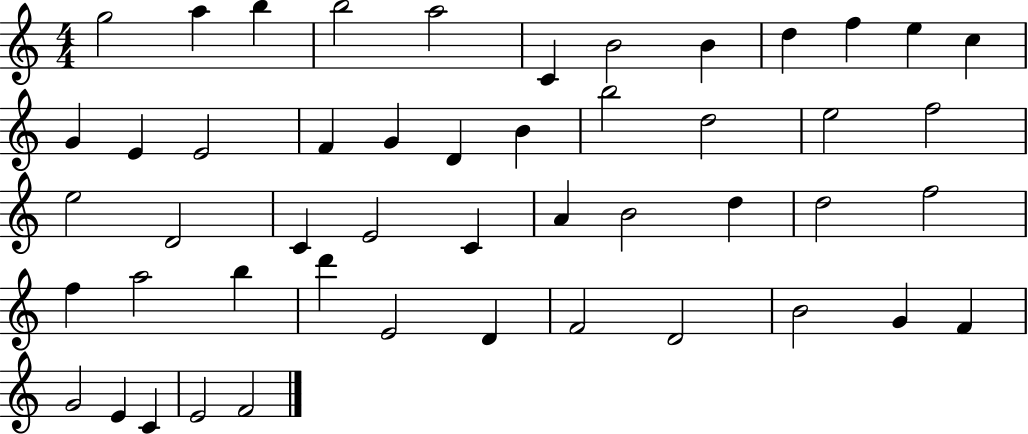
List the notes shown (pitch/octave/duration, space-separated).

G5/h A5/q B5/q B5/h A5/h C4/q B4/h B4/q D5/q F5/q E5/q C5/q G4/q E4/q E4/h F4/q G4/q D4/q B4/q B5/h D5/h E5/h F5/h E5/h D4/h C4/q E4/h C4/q A4/q B4/h D5/q D5/h F5/h F5/q A5/h B5/q D6/q E4/h D4/q F4/h D4/h B4/h G4/q F4/q G4/h E4/q C4/q E4/h F4/h